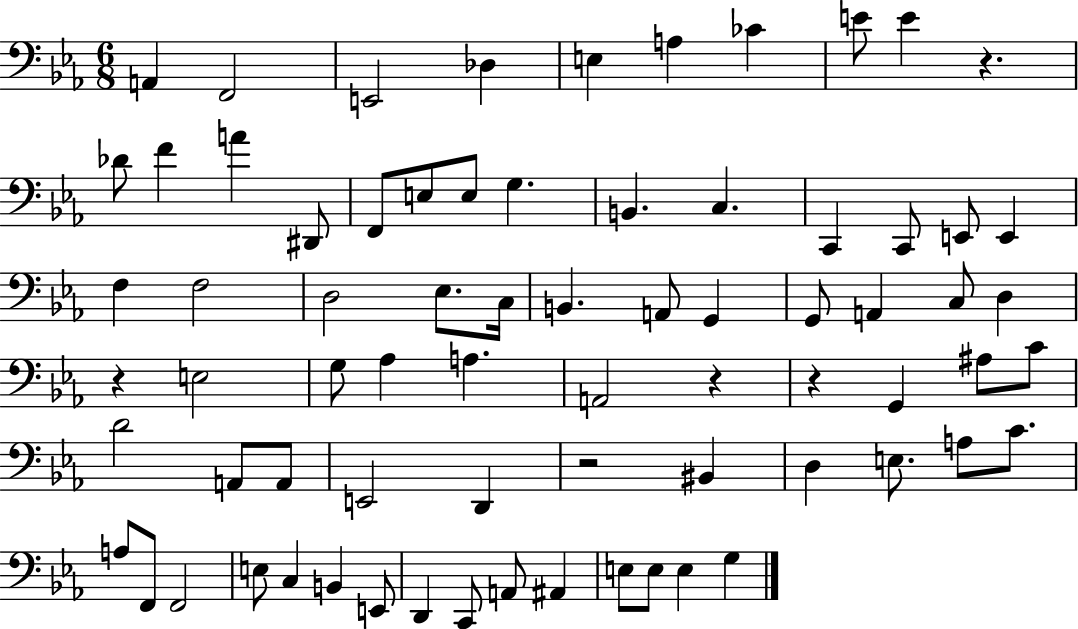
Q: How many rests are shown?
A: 5